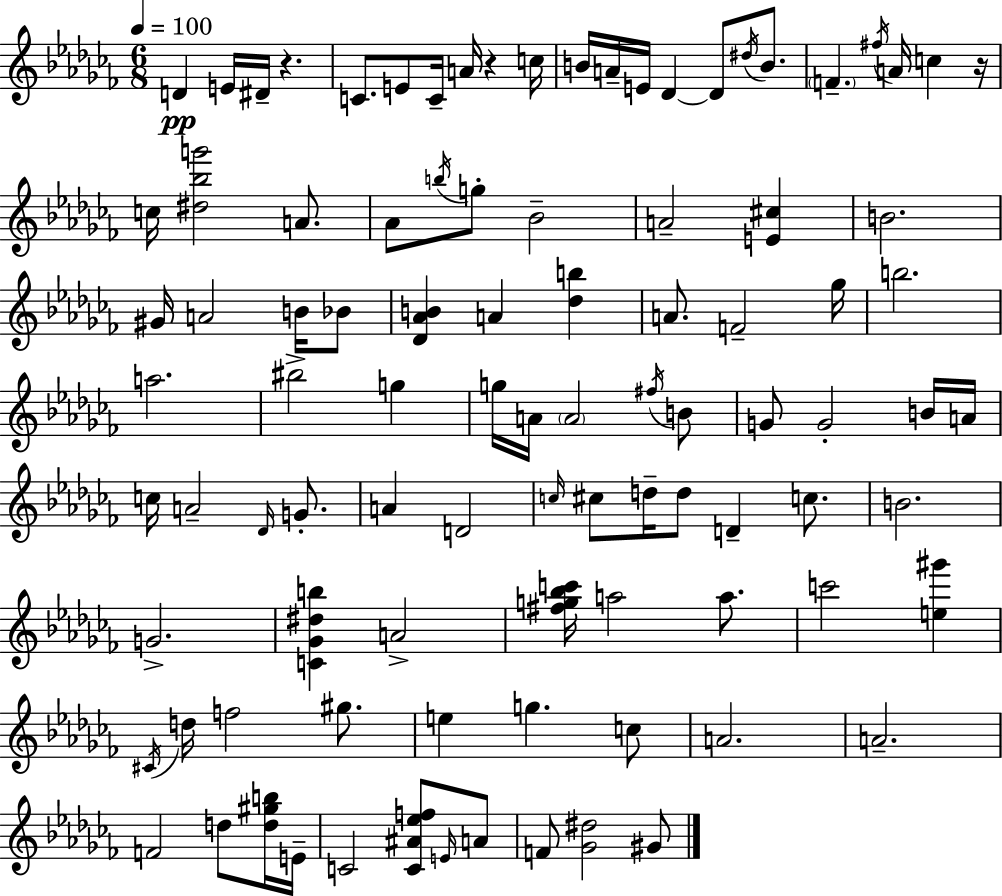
X:1
T:
M:6/8
L:1/8
Q:1/4=100
K:Abm
!pp!=D2 =E/2 !tenuto!^D/2 z3 | =C3/2 =E !tenuto!=C/2 =A/2 z2 =c/2 | =B/2 !tenuto!=A/2 =E/2 D2- D {/^d/2} =B3/2 | !tenuto!=F3 {/^f/2} =A/2 =c2 z/2 |
=c/2 [^db=g']4 =A3/2 | A {/=b/2} .=g !tenuto!_B4 | !tenuto!=A4 [=E^c]2 | =B6 |
^G/2 =A4 =B/2 _B | [DA=B]2 =A2 [d=b]2 | =A3/2 !tenuto!=F4 g/2 | =b6 |
=a6 | !accent!^b4 =g2 | =g/2 =A/2 =A4 {/^f/2} =B | =G .=G4 =B/2 =A/2 |
=c/2 !tenuto!=A4 {D/2} .=G3/2 | =A2 =D4 | {=c/2} ^c !tenuto!=d/2 =d !tenuto!=D2 =c3/2 | =B6 |
!accent!=G6 | [=CG^d=b]2 !accent!=A4 | [^f=gb=c']/2 =a4 =a3/2 | =c'4 [=e^g']2 |
{/^C/2} =d/2 =f4 ^g3/2 | =e2 =g3 =c | =A6 | !tenuto!=A6 |
=F4 =d [=d^g=b]/2 !tenuto!=E/2 | =C4 [=C^Ae=f] {=E/2} =A | =F [G^d]4 ^G |]